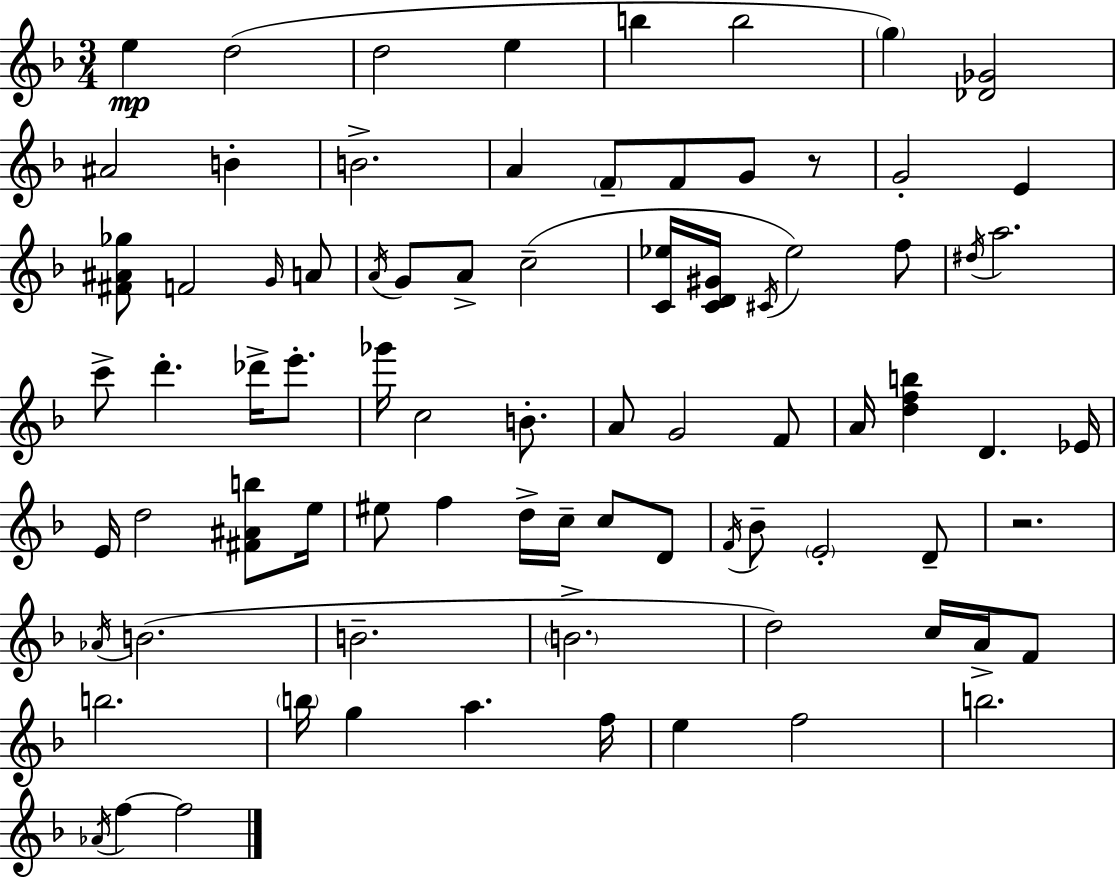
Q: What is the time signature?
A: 3/4